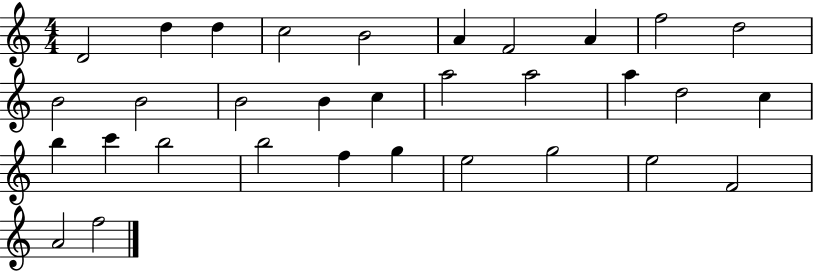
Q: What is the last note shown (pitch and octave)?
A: F5